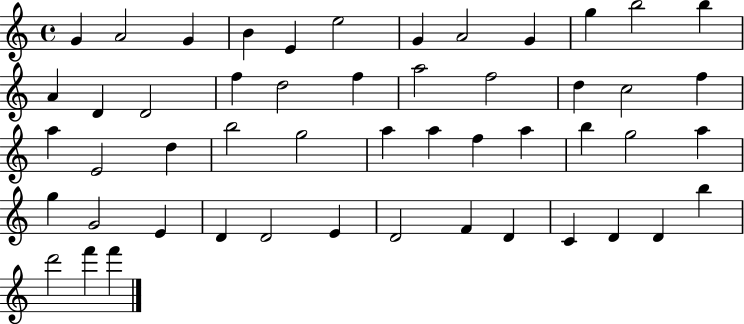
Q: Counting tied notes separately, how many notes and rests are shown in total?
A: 51